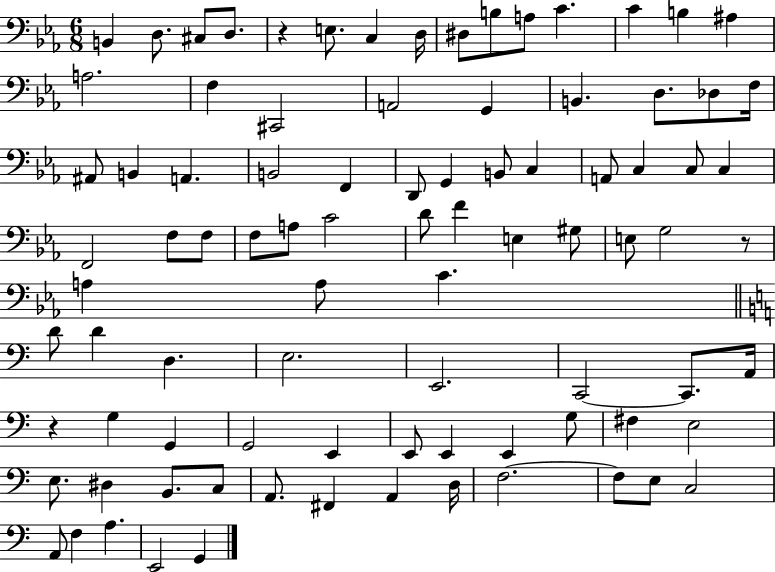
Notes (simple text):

B2/q D3/e. C#3/e D3/e. R/q E3/e. C3/q D3/s D#3/e B3/e A3/e C4/q. C4/q B3/q A#3/q A3/h. F3/q C#2/h A2/h G2/q B2/q. D3/e. Db3/e F3/s A#2/e B2/q A2/q. B2/h F2/q D2/e G2/q B2/e C3/q A2/e C3/q C3/e C3/q F2/h F3/e F3/e F3/e A3/e C4/h D4/e F4/q E3/q G#3/e E3/e G3/h R/e A3/q A3/e C4/q. D4/e D4/q D3/q. E3/h. E2/h. C2/h C2/e. A2/s R/q G3/q G2/q G2/h E2/q E2/e E2/q E2/q G3/e F#3/q E3/h E3/e. D#3/q B2/e. C3/e A2/e. F#2/q A2/q D3/s F3/h. F3/e E3/e C3/h A2/e F3/q A3/q. E2/h G2/q